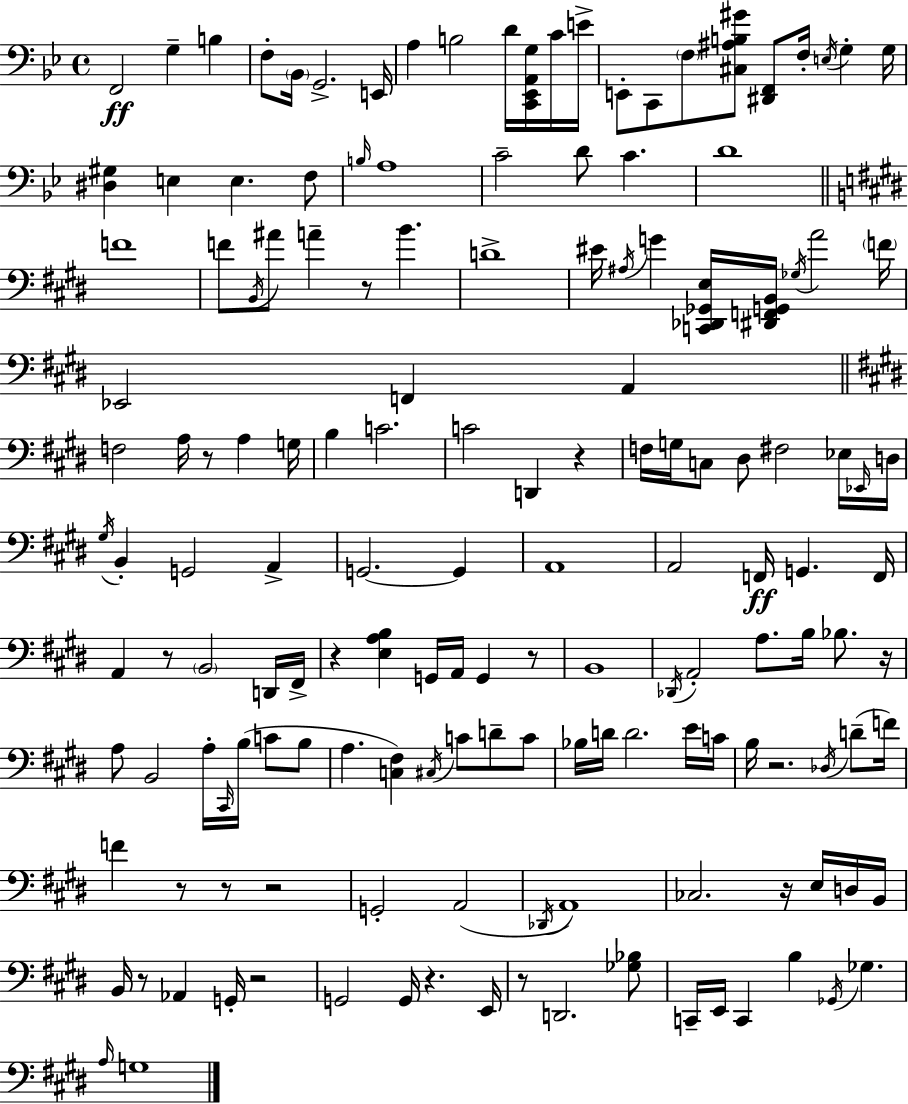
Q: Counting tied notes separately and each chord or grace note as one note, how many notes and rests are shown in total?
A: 154